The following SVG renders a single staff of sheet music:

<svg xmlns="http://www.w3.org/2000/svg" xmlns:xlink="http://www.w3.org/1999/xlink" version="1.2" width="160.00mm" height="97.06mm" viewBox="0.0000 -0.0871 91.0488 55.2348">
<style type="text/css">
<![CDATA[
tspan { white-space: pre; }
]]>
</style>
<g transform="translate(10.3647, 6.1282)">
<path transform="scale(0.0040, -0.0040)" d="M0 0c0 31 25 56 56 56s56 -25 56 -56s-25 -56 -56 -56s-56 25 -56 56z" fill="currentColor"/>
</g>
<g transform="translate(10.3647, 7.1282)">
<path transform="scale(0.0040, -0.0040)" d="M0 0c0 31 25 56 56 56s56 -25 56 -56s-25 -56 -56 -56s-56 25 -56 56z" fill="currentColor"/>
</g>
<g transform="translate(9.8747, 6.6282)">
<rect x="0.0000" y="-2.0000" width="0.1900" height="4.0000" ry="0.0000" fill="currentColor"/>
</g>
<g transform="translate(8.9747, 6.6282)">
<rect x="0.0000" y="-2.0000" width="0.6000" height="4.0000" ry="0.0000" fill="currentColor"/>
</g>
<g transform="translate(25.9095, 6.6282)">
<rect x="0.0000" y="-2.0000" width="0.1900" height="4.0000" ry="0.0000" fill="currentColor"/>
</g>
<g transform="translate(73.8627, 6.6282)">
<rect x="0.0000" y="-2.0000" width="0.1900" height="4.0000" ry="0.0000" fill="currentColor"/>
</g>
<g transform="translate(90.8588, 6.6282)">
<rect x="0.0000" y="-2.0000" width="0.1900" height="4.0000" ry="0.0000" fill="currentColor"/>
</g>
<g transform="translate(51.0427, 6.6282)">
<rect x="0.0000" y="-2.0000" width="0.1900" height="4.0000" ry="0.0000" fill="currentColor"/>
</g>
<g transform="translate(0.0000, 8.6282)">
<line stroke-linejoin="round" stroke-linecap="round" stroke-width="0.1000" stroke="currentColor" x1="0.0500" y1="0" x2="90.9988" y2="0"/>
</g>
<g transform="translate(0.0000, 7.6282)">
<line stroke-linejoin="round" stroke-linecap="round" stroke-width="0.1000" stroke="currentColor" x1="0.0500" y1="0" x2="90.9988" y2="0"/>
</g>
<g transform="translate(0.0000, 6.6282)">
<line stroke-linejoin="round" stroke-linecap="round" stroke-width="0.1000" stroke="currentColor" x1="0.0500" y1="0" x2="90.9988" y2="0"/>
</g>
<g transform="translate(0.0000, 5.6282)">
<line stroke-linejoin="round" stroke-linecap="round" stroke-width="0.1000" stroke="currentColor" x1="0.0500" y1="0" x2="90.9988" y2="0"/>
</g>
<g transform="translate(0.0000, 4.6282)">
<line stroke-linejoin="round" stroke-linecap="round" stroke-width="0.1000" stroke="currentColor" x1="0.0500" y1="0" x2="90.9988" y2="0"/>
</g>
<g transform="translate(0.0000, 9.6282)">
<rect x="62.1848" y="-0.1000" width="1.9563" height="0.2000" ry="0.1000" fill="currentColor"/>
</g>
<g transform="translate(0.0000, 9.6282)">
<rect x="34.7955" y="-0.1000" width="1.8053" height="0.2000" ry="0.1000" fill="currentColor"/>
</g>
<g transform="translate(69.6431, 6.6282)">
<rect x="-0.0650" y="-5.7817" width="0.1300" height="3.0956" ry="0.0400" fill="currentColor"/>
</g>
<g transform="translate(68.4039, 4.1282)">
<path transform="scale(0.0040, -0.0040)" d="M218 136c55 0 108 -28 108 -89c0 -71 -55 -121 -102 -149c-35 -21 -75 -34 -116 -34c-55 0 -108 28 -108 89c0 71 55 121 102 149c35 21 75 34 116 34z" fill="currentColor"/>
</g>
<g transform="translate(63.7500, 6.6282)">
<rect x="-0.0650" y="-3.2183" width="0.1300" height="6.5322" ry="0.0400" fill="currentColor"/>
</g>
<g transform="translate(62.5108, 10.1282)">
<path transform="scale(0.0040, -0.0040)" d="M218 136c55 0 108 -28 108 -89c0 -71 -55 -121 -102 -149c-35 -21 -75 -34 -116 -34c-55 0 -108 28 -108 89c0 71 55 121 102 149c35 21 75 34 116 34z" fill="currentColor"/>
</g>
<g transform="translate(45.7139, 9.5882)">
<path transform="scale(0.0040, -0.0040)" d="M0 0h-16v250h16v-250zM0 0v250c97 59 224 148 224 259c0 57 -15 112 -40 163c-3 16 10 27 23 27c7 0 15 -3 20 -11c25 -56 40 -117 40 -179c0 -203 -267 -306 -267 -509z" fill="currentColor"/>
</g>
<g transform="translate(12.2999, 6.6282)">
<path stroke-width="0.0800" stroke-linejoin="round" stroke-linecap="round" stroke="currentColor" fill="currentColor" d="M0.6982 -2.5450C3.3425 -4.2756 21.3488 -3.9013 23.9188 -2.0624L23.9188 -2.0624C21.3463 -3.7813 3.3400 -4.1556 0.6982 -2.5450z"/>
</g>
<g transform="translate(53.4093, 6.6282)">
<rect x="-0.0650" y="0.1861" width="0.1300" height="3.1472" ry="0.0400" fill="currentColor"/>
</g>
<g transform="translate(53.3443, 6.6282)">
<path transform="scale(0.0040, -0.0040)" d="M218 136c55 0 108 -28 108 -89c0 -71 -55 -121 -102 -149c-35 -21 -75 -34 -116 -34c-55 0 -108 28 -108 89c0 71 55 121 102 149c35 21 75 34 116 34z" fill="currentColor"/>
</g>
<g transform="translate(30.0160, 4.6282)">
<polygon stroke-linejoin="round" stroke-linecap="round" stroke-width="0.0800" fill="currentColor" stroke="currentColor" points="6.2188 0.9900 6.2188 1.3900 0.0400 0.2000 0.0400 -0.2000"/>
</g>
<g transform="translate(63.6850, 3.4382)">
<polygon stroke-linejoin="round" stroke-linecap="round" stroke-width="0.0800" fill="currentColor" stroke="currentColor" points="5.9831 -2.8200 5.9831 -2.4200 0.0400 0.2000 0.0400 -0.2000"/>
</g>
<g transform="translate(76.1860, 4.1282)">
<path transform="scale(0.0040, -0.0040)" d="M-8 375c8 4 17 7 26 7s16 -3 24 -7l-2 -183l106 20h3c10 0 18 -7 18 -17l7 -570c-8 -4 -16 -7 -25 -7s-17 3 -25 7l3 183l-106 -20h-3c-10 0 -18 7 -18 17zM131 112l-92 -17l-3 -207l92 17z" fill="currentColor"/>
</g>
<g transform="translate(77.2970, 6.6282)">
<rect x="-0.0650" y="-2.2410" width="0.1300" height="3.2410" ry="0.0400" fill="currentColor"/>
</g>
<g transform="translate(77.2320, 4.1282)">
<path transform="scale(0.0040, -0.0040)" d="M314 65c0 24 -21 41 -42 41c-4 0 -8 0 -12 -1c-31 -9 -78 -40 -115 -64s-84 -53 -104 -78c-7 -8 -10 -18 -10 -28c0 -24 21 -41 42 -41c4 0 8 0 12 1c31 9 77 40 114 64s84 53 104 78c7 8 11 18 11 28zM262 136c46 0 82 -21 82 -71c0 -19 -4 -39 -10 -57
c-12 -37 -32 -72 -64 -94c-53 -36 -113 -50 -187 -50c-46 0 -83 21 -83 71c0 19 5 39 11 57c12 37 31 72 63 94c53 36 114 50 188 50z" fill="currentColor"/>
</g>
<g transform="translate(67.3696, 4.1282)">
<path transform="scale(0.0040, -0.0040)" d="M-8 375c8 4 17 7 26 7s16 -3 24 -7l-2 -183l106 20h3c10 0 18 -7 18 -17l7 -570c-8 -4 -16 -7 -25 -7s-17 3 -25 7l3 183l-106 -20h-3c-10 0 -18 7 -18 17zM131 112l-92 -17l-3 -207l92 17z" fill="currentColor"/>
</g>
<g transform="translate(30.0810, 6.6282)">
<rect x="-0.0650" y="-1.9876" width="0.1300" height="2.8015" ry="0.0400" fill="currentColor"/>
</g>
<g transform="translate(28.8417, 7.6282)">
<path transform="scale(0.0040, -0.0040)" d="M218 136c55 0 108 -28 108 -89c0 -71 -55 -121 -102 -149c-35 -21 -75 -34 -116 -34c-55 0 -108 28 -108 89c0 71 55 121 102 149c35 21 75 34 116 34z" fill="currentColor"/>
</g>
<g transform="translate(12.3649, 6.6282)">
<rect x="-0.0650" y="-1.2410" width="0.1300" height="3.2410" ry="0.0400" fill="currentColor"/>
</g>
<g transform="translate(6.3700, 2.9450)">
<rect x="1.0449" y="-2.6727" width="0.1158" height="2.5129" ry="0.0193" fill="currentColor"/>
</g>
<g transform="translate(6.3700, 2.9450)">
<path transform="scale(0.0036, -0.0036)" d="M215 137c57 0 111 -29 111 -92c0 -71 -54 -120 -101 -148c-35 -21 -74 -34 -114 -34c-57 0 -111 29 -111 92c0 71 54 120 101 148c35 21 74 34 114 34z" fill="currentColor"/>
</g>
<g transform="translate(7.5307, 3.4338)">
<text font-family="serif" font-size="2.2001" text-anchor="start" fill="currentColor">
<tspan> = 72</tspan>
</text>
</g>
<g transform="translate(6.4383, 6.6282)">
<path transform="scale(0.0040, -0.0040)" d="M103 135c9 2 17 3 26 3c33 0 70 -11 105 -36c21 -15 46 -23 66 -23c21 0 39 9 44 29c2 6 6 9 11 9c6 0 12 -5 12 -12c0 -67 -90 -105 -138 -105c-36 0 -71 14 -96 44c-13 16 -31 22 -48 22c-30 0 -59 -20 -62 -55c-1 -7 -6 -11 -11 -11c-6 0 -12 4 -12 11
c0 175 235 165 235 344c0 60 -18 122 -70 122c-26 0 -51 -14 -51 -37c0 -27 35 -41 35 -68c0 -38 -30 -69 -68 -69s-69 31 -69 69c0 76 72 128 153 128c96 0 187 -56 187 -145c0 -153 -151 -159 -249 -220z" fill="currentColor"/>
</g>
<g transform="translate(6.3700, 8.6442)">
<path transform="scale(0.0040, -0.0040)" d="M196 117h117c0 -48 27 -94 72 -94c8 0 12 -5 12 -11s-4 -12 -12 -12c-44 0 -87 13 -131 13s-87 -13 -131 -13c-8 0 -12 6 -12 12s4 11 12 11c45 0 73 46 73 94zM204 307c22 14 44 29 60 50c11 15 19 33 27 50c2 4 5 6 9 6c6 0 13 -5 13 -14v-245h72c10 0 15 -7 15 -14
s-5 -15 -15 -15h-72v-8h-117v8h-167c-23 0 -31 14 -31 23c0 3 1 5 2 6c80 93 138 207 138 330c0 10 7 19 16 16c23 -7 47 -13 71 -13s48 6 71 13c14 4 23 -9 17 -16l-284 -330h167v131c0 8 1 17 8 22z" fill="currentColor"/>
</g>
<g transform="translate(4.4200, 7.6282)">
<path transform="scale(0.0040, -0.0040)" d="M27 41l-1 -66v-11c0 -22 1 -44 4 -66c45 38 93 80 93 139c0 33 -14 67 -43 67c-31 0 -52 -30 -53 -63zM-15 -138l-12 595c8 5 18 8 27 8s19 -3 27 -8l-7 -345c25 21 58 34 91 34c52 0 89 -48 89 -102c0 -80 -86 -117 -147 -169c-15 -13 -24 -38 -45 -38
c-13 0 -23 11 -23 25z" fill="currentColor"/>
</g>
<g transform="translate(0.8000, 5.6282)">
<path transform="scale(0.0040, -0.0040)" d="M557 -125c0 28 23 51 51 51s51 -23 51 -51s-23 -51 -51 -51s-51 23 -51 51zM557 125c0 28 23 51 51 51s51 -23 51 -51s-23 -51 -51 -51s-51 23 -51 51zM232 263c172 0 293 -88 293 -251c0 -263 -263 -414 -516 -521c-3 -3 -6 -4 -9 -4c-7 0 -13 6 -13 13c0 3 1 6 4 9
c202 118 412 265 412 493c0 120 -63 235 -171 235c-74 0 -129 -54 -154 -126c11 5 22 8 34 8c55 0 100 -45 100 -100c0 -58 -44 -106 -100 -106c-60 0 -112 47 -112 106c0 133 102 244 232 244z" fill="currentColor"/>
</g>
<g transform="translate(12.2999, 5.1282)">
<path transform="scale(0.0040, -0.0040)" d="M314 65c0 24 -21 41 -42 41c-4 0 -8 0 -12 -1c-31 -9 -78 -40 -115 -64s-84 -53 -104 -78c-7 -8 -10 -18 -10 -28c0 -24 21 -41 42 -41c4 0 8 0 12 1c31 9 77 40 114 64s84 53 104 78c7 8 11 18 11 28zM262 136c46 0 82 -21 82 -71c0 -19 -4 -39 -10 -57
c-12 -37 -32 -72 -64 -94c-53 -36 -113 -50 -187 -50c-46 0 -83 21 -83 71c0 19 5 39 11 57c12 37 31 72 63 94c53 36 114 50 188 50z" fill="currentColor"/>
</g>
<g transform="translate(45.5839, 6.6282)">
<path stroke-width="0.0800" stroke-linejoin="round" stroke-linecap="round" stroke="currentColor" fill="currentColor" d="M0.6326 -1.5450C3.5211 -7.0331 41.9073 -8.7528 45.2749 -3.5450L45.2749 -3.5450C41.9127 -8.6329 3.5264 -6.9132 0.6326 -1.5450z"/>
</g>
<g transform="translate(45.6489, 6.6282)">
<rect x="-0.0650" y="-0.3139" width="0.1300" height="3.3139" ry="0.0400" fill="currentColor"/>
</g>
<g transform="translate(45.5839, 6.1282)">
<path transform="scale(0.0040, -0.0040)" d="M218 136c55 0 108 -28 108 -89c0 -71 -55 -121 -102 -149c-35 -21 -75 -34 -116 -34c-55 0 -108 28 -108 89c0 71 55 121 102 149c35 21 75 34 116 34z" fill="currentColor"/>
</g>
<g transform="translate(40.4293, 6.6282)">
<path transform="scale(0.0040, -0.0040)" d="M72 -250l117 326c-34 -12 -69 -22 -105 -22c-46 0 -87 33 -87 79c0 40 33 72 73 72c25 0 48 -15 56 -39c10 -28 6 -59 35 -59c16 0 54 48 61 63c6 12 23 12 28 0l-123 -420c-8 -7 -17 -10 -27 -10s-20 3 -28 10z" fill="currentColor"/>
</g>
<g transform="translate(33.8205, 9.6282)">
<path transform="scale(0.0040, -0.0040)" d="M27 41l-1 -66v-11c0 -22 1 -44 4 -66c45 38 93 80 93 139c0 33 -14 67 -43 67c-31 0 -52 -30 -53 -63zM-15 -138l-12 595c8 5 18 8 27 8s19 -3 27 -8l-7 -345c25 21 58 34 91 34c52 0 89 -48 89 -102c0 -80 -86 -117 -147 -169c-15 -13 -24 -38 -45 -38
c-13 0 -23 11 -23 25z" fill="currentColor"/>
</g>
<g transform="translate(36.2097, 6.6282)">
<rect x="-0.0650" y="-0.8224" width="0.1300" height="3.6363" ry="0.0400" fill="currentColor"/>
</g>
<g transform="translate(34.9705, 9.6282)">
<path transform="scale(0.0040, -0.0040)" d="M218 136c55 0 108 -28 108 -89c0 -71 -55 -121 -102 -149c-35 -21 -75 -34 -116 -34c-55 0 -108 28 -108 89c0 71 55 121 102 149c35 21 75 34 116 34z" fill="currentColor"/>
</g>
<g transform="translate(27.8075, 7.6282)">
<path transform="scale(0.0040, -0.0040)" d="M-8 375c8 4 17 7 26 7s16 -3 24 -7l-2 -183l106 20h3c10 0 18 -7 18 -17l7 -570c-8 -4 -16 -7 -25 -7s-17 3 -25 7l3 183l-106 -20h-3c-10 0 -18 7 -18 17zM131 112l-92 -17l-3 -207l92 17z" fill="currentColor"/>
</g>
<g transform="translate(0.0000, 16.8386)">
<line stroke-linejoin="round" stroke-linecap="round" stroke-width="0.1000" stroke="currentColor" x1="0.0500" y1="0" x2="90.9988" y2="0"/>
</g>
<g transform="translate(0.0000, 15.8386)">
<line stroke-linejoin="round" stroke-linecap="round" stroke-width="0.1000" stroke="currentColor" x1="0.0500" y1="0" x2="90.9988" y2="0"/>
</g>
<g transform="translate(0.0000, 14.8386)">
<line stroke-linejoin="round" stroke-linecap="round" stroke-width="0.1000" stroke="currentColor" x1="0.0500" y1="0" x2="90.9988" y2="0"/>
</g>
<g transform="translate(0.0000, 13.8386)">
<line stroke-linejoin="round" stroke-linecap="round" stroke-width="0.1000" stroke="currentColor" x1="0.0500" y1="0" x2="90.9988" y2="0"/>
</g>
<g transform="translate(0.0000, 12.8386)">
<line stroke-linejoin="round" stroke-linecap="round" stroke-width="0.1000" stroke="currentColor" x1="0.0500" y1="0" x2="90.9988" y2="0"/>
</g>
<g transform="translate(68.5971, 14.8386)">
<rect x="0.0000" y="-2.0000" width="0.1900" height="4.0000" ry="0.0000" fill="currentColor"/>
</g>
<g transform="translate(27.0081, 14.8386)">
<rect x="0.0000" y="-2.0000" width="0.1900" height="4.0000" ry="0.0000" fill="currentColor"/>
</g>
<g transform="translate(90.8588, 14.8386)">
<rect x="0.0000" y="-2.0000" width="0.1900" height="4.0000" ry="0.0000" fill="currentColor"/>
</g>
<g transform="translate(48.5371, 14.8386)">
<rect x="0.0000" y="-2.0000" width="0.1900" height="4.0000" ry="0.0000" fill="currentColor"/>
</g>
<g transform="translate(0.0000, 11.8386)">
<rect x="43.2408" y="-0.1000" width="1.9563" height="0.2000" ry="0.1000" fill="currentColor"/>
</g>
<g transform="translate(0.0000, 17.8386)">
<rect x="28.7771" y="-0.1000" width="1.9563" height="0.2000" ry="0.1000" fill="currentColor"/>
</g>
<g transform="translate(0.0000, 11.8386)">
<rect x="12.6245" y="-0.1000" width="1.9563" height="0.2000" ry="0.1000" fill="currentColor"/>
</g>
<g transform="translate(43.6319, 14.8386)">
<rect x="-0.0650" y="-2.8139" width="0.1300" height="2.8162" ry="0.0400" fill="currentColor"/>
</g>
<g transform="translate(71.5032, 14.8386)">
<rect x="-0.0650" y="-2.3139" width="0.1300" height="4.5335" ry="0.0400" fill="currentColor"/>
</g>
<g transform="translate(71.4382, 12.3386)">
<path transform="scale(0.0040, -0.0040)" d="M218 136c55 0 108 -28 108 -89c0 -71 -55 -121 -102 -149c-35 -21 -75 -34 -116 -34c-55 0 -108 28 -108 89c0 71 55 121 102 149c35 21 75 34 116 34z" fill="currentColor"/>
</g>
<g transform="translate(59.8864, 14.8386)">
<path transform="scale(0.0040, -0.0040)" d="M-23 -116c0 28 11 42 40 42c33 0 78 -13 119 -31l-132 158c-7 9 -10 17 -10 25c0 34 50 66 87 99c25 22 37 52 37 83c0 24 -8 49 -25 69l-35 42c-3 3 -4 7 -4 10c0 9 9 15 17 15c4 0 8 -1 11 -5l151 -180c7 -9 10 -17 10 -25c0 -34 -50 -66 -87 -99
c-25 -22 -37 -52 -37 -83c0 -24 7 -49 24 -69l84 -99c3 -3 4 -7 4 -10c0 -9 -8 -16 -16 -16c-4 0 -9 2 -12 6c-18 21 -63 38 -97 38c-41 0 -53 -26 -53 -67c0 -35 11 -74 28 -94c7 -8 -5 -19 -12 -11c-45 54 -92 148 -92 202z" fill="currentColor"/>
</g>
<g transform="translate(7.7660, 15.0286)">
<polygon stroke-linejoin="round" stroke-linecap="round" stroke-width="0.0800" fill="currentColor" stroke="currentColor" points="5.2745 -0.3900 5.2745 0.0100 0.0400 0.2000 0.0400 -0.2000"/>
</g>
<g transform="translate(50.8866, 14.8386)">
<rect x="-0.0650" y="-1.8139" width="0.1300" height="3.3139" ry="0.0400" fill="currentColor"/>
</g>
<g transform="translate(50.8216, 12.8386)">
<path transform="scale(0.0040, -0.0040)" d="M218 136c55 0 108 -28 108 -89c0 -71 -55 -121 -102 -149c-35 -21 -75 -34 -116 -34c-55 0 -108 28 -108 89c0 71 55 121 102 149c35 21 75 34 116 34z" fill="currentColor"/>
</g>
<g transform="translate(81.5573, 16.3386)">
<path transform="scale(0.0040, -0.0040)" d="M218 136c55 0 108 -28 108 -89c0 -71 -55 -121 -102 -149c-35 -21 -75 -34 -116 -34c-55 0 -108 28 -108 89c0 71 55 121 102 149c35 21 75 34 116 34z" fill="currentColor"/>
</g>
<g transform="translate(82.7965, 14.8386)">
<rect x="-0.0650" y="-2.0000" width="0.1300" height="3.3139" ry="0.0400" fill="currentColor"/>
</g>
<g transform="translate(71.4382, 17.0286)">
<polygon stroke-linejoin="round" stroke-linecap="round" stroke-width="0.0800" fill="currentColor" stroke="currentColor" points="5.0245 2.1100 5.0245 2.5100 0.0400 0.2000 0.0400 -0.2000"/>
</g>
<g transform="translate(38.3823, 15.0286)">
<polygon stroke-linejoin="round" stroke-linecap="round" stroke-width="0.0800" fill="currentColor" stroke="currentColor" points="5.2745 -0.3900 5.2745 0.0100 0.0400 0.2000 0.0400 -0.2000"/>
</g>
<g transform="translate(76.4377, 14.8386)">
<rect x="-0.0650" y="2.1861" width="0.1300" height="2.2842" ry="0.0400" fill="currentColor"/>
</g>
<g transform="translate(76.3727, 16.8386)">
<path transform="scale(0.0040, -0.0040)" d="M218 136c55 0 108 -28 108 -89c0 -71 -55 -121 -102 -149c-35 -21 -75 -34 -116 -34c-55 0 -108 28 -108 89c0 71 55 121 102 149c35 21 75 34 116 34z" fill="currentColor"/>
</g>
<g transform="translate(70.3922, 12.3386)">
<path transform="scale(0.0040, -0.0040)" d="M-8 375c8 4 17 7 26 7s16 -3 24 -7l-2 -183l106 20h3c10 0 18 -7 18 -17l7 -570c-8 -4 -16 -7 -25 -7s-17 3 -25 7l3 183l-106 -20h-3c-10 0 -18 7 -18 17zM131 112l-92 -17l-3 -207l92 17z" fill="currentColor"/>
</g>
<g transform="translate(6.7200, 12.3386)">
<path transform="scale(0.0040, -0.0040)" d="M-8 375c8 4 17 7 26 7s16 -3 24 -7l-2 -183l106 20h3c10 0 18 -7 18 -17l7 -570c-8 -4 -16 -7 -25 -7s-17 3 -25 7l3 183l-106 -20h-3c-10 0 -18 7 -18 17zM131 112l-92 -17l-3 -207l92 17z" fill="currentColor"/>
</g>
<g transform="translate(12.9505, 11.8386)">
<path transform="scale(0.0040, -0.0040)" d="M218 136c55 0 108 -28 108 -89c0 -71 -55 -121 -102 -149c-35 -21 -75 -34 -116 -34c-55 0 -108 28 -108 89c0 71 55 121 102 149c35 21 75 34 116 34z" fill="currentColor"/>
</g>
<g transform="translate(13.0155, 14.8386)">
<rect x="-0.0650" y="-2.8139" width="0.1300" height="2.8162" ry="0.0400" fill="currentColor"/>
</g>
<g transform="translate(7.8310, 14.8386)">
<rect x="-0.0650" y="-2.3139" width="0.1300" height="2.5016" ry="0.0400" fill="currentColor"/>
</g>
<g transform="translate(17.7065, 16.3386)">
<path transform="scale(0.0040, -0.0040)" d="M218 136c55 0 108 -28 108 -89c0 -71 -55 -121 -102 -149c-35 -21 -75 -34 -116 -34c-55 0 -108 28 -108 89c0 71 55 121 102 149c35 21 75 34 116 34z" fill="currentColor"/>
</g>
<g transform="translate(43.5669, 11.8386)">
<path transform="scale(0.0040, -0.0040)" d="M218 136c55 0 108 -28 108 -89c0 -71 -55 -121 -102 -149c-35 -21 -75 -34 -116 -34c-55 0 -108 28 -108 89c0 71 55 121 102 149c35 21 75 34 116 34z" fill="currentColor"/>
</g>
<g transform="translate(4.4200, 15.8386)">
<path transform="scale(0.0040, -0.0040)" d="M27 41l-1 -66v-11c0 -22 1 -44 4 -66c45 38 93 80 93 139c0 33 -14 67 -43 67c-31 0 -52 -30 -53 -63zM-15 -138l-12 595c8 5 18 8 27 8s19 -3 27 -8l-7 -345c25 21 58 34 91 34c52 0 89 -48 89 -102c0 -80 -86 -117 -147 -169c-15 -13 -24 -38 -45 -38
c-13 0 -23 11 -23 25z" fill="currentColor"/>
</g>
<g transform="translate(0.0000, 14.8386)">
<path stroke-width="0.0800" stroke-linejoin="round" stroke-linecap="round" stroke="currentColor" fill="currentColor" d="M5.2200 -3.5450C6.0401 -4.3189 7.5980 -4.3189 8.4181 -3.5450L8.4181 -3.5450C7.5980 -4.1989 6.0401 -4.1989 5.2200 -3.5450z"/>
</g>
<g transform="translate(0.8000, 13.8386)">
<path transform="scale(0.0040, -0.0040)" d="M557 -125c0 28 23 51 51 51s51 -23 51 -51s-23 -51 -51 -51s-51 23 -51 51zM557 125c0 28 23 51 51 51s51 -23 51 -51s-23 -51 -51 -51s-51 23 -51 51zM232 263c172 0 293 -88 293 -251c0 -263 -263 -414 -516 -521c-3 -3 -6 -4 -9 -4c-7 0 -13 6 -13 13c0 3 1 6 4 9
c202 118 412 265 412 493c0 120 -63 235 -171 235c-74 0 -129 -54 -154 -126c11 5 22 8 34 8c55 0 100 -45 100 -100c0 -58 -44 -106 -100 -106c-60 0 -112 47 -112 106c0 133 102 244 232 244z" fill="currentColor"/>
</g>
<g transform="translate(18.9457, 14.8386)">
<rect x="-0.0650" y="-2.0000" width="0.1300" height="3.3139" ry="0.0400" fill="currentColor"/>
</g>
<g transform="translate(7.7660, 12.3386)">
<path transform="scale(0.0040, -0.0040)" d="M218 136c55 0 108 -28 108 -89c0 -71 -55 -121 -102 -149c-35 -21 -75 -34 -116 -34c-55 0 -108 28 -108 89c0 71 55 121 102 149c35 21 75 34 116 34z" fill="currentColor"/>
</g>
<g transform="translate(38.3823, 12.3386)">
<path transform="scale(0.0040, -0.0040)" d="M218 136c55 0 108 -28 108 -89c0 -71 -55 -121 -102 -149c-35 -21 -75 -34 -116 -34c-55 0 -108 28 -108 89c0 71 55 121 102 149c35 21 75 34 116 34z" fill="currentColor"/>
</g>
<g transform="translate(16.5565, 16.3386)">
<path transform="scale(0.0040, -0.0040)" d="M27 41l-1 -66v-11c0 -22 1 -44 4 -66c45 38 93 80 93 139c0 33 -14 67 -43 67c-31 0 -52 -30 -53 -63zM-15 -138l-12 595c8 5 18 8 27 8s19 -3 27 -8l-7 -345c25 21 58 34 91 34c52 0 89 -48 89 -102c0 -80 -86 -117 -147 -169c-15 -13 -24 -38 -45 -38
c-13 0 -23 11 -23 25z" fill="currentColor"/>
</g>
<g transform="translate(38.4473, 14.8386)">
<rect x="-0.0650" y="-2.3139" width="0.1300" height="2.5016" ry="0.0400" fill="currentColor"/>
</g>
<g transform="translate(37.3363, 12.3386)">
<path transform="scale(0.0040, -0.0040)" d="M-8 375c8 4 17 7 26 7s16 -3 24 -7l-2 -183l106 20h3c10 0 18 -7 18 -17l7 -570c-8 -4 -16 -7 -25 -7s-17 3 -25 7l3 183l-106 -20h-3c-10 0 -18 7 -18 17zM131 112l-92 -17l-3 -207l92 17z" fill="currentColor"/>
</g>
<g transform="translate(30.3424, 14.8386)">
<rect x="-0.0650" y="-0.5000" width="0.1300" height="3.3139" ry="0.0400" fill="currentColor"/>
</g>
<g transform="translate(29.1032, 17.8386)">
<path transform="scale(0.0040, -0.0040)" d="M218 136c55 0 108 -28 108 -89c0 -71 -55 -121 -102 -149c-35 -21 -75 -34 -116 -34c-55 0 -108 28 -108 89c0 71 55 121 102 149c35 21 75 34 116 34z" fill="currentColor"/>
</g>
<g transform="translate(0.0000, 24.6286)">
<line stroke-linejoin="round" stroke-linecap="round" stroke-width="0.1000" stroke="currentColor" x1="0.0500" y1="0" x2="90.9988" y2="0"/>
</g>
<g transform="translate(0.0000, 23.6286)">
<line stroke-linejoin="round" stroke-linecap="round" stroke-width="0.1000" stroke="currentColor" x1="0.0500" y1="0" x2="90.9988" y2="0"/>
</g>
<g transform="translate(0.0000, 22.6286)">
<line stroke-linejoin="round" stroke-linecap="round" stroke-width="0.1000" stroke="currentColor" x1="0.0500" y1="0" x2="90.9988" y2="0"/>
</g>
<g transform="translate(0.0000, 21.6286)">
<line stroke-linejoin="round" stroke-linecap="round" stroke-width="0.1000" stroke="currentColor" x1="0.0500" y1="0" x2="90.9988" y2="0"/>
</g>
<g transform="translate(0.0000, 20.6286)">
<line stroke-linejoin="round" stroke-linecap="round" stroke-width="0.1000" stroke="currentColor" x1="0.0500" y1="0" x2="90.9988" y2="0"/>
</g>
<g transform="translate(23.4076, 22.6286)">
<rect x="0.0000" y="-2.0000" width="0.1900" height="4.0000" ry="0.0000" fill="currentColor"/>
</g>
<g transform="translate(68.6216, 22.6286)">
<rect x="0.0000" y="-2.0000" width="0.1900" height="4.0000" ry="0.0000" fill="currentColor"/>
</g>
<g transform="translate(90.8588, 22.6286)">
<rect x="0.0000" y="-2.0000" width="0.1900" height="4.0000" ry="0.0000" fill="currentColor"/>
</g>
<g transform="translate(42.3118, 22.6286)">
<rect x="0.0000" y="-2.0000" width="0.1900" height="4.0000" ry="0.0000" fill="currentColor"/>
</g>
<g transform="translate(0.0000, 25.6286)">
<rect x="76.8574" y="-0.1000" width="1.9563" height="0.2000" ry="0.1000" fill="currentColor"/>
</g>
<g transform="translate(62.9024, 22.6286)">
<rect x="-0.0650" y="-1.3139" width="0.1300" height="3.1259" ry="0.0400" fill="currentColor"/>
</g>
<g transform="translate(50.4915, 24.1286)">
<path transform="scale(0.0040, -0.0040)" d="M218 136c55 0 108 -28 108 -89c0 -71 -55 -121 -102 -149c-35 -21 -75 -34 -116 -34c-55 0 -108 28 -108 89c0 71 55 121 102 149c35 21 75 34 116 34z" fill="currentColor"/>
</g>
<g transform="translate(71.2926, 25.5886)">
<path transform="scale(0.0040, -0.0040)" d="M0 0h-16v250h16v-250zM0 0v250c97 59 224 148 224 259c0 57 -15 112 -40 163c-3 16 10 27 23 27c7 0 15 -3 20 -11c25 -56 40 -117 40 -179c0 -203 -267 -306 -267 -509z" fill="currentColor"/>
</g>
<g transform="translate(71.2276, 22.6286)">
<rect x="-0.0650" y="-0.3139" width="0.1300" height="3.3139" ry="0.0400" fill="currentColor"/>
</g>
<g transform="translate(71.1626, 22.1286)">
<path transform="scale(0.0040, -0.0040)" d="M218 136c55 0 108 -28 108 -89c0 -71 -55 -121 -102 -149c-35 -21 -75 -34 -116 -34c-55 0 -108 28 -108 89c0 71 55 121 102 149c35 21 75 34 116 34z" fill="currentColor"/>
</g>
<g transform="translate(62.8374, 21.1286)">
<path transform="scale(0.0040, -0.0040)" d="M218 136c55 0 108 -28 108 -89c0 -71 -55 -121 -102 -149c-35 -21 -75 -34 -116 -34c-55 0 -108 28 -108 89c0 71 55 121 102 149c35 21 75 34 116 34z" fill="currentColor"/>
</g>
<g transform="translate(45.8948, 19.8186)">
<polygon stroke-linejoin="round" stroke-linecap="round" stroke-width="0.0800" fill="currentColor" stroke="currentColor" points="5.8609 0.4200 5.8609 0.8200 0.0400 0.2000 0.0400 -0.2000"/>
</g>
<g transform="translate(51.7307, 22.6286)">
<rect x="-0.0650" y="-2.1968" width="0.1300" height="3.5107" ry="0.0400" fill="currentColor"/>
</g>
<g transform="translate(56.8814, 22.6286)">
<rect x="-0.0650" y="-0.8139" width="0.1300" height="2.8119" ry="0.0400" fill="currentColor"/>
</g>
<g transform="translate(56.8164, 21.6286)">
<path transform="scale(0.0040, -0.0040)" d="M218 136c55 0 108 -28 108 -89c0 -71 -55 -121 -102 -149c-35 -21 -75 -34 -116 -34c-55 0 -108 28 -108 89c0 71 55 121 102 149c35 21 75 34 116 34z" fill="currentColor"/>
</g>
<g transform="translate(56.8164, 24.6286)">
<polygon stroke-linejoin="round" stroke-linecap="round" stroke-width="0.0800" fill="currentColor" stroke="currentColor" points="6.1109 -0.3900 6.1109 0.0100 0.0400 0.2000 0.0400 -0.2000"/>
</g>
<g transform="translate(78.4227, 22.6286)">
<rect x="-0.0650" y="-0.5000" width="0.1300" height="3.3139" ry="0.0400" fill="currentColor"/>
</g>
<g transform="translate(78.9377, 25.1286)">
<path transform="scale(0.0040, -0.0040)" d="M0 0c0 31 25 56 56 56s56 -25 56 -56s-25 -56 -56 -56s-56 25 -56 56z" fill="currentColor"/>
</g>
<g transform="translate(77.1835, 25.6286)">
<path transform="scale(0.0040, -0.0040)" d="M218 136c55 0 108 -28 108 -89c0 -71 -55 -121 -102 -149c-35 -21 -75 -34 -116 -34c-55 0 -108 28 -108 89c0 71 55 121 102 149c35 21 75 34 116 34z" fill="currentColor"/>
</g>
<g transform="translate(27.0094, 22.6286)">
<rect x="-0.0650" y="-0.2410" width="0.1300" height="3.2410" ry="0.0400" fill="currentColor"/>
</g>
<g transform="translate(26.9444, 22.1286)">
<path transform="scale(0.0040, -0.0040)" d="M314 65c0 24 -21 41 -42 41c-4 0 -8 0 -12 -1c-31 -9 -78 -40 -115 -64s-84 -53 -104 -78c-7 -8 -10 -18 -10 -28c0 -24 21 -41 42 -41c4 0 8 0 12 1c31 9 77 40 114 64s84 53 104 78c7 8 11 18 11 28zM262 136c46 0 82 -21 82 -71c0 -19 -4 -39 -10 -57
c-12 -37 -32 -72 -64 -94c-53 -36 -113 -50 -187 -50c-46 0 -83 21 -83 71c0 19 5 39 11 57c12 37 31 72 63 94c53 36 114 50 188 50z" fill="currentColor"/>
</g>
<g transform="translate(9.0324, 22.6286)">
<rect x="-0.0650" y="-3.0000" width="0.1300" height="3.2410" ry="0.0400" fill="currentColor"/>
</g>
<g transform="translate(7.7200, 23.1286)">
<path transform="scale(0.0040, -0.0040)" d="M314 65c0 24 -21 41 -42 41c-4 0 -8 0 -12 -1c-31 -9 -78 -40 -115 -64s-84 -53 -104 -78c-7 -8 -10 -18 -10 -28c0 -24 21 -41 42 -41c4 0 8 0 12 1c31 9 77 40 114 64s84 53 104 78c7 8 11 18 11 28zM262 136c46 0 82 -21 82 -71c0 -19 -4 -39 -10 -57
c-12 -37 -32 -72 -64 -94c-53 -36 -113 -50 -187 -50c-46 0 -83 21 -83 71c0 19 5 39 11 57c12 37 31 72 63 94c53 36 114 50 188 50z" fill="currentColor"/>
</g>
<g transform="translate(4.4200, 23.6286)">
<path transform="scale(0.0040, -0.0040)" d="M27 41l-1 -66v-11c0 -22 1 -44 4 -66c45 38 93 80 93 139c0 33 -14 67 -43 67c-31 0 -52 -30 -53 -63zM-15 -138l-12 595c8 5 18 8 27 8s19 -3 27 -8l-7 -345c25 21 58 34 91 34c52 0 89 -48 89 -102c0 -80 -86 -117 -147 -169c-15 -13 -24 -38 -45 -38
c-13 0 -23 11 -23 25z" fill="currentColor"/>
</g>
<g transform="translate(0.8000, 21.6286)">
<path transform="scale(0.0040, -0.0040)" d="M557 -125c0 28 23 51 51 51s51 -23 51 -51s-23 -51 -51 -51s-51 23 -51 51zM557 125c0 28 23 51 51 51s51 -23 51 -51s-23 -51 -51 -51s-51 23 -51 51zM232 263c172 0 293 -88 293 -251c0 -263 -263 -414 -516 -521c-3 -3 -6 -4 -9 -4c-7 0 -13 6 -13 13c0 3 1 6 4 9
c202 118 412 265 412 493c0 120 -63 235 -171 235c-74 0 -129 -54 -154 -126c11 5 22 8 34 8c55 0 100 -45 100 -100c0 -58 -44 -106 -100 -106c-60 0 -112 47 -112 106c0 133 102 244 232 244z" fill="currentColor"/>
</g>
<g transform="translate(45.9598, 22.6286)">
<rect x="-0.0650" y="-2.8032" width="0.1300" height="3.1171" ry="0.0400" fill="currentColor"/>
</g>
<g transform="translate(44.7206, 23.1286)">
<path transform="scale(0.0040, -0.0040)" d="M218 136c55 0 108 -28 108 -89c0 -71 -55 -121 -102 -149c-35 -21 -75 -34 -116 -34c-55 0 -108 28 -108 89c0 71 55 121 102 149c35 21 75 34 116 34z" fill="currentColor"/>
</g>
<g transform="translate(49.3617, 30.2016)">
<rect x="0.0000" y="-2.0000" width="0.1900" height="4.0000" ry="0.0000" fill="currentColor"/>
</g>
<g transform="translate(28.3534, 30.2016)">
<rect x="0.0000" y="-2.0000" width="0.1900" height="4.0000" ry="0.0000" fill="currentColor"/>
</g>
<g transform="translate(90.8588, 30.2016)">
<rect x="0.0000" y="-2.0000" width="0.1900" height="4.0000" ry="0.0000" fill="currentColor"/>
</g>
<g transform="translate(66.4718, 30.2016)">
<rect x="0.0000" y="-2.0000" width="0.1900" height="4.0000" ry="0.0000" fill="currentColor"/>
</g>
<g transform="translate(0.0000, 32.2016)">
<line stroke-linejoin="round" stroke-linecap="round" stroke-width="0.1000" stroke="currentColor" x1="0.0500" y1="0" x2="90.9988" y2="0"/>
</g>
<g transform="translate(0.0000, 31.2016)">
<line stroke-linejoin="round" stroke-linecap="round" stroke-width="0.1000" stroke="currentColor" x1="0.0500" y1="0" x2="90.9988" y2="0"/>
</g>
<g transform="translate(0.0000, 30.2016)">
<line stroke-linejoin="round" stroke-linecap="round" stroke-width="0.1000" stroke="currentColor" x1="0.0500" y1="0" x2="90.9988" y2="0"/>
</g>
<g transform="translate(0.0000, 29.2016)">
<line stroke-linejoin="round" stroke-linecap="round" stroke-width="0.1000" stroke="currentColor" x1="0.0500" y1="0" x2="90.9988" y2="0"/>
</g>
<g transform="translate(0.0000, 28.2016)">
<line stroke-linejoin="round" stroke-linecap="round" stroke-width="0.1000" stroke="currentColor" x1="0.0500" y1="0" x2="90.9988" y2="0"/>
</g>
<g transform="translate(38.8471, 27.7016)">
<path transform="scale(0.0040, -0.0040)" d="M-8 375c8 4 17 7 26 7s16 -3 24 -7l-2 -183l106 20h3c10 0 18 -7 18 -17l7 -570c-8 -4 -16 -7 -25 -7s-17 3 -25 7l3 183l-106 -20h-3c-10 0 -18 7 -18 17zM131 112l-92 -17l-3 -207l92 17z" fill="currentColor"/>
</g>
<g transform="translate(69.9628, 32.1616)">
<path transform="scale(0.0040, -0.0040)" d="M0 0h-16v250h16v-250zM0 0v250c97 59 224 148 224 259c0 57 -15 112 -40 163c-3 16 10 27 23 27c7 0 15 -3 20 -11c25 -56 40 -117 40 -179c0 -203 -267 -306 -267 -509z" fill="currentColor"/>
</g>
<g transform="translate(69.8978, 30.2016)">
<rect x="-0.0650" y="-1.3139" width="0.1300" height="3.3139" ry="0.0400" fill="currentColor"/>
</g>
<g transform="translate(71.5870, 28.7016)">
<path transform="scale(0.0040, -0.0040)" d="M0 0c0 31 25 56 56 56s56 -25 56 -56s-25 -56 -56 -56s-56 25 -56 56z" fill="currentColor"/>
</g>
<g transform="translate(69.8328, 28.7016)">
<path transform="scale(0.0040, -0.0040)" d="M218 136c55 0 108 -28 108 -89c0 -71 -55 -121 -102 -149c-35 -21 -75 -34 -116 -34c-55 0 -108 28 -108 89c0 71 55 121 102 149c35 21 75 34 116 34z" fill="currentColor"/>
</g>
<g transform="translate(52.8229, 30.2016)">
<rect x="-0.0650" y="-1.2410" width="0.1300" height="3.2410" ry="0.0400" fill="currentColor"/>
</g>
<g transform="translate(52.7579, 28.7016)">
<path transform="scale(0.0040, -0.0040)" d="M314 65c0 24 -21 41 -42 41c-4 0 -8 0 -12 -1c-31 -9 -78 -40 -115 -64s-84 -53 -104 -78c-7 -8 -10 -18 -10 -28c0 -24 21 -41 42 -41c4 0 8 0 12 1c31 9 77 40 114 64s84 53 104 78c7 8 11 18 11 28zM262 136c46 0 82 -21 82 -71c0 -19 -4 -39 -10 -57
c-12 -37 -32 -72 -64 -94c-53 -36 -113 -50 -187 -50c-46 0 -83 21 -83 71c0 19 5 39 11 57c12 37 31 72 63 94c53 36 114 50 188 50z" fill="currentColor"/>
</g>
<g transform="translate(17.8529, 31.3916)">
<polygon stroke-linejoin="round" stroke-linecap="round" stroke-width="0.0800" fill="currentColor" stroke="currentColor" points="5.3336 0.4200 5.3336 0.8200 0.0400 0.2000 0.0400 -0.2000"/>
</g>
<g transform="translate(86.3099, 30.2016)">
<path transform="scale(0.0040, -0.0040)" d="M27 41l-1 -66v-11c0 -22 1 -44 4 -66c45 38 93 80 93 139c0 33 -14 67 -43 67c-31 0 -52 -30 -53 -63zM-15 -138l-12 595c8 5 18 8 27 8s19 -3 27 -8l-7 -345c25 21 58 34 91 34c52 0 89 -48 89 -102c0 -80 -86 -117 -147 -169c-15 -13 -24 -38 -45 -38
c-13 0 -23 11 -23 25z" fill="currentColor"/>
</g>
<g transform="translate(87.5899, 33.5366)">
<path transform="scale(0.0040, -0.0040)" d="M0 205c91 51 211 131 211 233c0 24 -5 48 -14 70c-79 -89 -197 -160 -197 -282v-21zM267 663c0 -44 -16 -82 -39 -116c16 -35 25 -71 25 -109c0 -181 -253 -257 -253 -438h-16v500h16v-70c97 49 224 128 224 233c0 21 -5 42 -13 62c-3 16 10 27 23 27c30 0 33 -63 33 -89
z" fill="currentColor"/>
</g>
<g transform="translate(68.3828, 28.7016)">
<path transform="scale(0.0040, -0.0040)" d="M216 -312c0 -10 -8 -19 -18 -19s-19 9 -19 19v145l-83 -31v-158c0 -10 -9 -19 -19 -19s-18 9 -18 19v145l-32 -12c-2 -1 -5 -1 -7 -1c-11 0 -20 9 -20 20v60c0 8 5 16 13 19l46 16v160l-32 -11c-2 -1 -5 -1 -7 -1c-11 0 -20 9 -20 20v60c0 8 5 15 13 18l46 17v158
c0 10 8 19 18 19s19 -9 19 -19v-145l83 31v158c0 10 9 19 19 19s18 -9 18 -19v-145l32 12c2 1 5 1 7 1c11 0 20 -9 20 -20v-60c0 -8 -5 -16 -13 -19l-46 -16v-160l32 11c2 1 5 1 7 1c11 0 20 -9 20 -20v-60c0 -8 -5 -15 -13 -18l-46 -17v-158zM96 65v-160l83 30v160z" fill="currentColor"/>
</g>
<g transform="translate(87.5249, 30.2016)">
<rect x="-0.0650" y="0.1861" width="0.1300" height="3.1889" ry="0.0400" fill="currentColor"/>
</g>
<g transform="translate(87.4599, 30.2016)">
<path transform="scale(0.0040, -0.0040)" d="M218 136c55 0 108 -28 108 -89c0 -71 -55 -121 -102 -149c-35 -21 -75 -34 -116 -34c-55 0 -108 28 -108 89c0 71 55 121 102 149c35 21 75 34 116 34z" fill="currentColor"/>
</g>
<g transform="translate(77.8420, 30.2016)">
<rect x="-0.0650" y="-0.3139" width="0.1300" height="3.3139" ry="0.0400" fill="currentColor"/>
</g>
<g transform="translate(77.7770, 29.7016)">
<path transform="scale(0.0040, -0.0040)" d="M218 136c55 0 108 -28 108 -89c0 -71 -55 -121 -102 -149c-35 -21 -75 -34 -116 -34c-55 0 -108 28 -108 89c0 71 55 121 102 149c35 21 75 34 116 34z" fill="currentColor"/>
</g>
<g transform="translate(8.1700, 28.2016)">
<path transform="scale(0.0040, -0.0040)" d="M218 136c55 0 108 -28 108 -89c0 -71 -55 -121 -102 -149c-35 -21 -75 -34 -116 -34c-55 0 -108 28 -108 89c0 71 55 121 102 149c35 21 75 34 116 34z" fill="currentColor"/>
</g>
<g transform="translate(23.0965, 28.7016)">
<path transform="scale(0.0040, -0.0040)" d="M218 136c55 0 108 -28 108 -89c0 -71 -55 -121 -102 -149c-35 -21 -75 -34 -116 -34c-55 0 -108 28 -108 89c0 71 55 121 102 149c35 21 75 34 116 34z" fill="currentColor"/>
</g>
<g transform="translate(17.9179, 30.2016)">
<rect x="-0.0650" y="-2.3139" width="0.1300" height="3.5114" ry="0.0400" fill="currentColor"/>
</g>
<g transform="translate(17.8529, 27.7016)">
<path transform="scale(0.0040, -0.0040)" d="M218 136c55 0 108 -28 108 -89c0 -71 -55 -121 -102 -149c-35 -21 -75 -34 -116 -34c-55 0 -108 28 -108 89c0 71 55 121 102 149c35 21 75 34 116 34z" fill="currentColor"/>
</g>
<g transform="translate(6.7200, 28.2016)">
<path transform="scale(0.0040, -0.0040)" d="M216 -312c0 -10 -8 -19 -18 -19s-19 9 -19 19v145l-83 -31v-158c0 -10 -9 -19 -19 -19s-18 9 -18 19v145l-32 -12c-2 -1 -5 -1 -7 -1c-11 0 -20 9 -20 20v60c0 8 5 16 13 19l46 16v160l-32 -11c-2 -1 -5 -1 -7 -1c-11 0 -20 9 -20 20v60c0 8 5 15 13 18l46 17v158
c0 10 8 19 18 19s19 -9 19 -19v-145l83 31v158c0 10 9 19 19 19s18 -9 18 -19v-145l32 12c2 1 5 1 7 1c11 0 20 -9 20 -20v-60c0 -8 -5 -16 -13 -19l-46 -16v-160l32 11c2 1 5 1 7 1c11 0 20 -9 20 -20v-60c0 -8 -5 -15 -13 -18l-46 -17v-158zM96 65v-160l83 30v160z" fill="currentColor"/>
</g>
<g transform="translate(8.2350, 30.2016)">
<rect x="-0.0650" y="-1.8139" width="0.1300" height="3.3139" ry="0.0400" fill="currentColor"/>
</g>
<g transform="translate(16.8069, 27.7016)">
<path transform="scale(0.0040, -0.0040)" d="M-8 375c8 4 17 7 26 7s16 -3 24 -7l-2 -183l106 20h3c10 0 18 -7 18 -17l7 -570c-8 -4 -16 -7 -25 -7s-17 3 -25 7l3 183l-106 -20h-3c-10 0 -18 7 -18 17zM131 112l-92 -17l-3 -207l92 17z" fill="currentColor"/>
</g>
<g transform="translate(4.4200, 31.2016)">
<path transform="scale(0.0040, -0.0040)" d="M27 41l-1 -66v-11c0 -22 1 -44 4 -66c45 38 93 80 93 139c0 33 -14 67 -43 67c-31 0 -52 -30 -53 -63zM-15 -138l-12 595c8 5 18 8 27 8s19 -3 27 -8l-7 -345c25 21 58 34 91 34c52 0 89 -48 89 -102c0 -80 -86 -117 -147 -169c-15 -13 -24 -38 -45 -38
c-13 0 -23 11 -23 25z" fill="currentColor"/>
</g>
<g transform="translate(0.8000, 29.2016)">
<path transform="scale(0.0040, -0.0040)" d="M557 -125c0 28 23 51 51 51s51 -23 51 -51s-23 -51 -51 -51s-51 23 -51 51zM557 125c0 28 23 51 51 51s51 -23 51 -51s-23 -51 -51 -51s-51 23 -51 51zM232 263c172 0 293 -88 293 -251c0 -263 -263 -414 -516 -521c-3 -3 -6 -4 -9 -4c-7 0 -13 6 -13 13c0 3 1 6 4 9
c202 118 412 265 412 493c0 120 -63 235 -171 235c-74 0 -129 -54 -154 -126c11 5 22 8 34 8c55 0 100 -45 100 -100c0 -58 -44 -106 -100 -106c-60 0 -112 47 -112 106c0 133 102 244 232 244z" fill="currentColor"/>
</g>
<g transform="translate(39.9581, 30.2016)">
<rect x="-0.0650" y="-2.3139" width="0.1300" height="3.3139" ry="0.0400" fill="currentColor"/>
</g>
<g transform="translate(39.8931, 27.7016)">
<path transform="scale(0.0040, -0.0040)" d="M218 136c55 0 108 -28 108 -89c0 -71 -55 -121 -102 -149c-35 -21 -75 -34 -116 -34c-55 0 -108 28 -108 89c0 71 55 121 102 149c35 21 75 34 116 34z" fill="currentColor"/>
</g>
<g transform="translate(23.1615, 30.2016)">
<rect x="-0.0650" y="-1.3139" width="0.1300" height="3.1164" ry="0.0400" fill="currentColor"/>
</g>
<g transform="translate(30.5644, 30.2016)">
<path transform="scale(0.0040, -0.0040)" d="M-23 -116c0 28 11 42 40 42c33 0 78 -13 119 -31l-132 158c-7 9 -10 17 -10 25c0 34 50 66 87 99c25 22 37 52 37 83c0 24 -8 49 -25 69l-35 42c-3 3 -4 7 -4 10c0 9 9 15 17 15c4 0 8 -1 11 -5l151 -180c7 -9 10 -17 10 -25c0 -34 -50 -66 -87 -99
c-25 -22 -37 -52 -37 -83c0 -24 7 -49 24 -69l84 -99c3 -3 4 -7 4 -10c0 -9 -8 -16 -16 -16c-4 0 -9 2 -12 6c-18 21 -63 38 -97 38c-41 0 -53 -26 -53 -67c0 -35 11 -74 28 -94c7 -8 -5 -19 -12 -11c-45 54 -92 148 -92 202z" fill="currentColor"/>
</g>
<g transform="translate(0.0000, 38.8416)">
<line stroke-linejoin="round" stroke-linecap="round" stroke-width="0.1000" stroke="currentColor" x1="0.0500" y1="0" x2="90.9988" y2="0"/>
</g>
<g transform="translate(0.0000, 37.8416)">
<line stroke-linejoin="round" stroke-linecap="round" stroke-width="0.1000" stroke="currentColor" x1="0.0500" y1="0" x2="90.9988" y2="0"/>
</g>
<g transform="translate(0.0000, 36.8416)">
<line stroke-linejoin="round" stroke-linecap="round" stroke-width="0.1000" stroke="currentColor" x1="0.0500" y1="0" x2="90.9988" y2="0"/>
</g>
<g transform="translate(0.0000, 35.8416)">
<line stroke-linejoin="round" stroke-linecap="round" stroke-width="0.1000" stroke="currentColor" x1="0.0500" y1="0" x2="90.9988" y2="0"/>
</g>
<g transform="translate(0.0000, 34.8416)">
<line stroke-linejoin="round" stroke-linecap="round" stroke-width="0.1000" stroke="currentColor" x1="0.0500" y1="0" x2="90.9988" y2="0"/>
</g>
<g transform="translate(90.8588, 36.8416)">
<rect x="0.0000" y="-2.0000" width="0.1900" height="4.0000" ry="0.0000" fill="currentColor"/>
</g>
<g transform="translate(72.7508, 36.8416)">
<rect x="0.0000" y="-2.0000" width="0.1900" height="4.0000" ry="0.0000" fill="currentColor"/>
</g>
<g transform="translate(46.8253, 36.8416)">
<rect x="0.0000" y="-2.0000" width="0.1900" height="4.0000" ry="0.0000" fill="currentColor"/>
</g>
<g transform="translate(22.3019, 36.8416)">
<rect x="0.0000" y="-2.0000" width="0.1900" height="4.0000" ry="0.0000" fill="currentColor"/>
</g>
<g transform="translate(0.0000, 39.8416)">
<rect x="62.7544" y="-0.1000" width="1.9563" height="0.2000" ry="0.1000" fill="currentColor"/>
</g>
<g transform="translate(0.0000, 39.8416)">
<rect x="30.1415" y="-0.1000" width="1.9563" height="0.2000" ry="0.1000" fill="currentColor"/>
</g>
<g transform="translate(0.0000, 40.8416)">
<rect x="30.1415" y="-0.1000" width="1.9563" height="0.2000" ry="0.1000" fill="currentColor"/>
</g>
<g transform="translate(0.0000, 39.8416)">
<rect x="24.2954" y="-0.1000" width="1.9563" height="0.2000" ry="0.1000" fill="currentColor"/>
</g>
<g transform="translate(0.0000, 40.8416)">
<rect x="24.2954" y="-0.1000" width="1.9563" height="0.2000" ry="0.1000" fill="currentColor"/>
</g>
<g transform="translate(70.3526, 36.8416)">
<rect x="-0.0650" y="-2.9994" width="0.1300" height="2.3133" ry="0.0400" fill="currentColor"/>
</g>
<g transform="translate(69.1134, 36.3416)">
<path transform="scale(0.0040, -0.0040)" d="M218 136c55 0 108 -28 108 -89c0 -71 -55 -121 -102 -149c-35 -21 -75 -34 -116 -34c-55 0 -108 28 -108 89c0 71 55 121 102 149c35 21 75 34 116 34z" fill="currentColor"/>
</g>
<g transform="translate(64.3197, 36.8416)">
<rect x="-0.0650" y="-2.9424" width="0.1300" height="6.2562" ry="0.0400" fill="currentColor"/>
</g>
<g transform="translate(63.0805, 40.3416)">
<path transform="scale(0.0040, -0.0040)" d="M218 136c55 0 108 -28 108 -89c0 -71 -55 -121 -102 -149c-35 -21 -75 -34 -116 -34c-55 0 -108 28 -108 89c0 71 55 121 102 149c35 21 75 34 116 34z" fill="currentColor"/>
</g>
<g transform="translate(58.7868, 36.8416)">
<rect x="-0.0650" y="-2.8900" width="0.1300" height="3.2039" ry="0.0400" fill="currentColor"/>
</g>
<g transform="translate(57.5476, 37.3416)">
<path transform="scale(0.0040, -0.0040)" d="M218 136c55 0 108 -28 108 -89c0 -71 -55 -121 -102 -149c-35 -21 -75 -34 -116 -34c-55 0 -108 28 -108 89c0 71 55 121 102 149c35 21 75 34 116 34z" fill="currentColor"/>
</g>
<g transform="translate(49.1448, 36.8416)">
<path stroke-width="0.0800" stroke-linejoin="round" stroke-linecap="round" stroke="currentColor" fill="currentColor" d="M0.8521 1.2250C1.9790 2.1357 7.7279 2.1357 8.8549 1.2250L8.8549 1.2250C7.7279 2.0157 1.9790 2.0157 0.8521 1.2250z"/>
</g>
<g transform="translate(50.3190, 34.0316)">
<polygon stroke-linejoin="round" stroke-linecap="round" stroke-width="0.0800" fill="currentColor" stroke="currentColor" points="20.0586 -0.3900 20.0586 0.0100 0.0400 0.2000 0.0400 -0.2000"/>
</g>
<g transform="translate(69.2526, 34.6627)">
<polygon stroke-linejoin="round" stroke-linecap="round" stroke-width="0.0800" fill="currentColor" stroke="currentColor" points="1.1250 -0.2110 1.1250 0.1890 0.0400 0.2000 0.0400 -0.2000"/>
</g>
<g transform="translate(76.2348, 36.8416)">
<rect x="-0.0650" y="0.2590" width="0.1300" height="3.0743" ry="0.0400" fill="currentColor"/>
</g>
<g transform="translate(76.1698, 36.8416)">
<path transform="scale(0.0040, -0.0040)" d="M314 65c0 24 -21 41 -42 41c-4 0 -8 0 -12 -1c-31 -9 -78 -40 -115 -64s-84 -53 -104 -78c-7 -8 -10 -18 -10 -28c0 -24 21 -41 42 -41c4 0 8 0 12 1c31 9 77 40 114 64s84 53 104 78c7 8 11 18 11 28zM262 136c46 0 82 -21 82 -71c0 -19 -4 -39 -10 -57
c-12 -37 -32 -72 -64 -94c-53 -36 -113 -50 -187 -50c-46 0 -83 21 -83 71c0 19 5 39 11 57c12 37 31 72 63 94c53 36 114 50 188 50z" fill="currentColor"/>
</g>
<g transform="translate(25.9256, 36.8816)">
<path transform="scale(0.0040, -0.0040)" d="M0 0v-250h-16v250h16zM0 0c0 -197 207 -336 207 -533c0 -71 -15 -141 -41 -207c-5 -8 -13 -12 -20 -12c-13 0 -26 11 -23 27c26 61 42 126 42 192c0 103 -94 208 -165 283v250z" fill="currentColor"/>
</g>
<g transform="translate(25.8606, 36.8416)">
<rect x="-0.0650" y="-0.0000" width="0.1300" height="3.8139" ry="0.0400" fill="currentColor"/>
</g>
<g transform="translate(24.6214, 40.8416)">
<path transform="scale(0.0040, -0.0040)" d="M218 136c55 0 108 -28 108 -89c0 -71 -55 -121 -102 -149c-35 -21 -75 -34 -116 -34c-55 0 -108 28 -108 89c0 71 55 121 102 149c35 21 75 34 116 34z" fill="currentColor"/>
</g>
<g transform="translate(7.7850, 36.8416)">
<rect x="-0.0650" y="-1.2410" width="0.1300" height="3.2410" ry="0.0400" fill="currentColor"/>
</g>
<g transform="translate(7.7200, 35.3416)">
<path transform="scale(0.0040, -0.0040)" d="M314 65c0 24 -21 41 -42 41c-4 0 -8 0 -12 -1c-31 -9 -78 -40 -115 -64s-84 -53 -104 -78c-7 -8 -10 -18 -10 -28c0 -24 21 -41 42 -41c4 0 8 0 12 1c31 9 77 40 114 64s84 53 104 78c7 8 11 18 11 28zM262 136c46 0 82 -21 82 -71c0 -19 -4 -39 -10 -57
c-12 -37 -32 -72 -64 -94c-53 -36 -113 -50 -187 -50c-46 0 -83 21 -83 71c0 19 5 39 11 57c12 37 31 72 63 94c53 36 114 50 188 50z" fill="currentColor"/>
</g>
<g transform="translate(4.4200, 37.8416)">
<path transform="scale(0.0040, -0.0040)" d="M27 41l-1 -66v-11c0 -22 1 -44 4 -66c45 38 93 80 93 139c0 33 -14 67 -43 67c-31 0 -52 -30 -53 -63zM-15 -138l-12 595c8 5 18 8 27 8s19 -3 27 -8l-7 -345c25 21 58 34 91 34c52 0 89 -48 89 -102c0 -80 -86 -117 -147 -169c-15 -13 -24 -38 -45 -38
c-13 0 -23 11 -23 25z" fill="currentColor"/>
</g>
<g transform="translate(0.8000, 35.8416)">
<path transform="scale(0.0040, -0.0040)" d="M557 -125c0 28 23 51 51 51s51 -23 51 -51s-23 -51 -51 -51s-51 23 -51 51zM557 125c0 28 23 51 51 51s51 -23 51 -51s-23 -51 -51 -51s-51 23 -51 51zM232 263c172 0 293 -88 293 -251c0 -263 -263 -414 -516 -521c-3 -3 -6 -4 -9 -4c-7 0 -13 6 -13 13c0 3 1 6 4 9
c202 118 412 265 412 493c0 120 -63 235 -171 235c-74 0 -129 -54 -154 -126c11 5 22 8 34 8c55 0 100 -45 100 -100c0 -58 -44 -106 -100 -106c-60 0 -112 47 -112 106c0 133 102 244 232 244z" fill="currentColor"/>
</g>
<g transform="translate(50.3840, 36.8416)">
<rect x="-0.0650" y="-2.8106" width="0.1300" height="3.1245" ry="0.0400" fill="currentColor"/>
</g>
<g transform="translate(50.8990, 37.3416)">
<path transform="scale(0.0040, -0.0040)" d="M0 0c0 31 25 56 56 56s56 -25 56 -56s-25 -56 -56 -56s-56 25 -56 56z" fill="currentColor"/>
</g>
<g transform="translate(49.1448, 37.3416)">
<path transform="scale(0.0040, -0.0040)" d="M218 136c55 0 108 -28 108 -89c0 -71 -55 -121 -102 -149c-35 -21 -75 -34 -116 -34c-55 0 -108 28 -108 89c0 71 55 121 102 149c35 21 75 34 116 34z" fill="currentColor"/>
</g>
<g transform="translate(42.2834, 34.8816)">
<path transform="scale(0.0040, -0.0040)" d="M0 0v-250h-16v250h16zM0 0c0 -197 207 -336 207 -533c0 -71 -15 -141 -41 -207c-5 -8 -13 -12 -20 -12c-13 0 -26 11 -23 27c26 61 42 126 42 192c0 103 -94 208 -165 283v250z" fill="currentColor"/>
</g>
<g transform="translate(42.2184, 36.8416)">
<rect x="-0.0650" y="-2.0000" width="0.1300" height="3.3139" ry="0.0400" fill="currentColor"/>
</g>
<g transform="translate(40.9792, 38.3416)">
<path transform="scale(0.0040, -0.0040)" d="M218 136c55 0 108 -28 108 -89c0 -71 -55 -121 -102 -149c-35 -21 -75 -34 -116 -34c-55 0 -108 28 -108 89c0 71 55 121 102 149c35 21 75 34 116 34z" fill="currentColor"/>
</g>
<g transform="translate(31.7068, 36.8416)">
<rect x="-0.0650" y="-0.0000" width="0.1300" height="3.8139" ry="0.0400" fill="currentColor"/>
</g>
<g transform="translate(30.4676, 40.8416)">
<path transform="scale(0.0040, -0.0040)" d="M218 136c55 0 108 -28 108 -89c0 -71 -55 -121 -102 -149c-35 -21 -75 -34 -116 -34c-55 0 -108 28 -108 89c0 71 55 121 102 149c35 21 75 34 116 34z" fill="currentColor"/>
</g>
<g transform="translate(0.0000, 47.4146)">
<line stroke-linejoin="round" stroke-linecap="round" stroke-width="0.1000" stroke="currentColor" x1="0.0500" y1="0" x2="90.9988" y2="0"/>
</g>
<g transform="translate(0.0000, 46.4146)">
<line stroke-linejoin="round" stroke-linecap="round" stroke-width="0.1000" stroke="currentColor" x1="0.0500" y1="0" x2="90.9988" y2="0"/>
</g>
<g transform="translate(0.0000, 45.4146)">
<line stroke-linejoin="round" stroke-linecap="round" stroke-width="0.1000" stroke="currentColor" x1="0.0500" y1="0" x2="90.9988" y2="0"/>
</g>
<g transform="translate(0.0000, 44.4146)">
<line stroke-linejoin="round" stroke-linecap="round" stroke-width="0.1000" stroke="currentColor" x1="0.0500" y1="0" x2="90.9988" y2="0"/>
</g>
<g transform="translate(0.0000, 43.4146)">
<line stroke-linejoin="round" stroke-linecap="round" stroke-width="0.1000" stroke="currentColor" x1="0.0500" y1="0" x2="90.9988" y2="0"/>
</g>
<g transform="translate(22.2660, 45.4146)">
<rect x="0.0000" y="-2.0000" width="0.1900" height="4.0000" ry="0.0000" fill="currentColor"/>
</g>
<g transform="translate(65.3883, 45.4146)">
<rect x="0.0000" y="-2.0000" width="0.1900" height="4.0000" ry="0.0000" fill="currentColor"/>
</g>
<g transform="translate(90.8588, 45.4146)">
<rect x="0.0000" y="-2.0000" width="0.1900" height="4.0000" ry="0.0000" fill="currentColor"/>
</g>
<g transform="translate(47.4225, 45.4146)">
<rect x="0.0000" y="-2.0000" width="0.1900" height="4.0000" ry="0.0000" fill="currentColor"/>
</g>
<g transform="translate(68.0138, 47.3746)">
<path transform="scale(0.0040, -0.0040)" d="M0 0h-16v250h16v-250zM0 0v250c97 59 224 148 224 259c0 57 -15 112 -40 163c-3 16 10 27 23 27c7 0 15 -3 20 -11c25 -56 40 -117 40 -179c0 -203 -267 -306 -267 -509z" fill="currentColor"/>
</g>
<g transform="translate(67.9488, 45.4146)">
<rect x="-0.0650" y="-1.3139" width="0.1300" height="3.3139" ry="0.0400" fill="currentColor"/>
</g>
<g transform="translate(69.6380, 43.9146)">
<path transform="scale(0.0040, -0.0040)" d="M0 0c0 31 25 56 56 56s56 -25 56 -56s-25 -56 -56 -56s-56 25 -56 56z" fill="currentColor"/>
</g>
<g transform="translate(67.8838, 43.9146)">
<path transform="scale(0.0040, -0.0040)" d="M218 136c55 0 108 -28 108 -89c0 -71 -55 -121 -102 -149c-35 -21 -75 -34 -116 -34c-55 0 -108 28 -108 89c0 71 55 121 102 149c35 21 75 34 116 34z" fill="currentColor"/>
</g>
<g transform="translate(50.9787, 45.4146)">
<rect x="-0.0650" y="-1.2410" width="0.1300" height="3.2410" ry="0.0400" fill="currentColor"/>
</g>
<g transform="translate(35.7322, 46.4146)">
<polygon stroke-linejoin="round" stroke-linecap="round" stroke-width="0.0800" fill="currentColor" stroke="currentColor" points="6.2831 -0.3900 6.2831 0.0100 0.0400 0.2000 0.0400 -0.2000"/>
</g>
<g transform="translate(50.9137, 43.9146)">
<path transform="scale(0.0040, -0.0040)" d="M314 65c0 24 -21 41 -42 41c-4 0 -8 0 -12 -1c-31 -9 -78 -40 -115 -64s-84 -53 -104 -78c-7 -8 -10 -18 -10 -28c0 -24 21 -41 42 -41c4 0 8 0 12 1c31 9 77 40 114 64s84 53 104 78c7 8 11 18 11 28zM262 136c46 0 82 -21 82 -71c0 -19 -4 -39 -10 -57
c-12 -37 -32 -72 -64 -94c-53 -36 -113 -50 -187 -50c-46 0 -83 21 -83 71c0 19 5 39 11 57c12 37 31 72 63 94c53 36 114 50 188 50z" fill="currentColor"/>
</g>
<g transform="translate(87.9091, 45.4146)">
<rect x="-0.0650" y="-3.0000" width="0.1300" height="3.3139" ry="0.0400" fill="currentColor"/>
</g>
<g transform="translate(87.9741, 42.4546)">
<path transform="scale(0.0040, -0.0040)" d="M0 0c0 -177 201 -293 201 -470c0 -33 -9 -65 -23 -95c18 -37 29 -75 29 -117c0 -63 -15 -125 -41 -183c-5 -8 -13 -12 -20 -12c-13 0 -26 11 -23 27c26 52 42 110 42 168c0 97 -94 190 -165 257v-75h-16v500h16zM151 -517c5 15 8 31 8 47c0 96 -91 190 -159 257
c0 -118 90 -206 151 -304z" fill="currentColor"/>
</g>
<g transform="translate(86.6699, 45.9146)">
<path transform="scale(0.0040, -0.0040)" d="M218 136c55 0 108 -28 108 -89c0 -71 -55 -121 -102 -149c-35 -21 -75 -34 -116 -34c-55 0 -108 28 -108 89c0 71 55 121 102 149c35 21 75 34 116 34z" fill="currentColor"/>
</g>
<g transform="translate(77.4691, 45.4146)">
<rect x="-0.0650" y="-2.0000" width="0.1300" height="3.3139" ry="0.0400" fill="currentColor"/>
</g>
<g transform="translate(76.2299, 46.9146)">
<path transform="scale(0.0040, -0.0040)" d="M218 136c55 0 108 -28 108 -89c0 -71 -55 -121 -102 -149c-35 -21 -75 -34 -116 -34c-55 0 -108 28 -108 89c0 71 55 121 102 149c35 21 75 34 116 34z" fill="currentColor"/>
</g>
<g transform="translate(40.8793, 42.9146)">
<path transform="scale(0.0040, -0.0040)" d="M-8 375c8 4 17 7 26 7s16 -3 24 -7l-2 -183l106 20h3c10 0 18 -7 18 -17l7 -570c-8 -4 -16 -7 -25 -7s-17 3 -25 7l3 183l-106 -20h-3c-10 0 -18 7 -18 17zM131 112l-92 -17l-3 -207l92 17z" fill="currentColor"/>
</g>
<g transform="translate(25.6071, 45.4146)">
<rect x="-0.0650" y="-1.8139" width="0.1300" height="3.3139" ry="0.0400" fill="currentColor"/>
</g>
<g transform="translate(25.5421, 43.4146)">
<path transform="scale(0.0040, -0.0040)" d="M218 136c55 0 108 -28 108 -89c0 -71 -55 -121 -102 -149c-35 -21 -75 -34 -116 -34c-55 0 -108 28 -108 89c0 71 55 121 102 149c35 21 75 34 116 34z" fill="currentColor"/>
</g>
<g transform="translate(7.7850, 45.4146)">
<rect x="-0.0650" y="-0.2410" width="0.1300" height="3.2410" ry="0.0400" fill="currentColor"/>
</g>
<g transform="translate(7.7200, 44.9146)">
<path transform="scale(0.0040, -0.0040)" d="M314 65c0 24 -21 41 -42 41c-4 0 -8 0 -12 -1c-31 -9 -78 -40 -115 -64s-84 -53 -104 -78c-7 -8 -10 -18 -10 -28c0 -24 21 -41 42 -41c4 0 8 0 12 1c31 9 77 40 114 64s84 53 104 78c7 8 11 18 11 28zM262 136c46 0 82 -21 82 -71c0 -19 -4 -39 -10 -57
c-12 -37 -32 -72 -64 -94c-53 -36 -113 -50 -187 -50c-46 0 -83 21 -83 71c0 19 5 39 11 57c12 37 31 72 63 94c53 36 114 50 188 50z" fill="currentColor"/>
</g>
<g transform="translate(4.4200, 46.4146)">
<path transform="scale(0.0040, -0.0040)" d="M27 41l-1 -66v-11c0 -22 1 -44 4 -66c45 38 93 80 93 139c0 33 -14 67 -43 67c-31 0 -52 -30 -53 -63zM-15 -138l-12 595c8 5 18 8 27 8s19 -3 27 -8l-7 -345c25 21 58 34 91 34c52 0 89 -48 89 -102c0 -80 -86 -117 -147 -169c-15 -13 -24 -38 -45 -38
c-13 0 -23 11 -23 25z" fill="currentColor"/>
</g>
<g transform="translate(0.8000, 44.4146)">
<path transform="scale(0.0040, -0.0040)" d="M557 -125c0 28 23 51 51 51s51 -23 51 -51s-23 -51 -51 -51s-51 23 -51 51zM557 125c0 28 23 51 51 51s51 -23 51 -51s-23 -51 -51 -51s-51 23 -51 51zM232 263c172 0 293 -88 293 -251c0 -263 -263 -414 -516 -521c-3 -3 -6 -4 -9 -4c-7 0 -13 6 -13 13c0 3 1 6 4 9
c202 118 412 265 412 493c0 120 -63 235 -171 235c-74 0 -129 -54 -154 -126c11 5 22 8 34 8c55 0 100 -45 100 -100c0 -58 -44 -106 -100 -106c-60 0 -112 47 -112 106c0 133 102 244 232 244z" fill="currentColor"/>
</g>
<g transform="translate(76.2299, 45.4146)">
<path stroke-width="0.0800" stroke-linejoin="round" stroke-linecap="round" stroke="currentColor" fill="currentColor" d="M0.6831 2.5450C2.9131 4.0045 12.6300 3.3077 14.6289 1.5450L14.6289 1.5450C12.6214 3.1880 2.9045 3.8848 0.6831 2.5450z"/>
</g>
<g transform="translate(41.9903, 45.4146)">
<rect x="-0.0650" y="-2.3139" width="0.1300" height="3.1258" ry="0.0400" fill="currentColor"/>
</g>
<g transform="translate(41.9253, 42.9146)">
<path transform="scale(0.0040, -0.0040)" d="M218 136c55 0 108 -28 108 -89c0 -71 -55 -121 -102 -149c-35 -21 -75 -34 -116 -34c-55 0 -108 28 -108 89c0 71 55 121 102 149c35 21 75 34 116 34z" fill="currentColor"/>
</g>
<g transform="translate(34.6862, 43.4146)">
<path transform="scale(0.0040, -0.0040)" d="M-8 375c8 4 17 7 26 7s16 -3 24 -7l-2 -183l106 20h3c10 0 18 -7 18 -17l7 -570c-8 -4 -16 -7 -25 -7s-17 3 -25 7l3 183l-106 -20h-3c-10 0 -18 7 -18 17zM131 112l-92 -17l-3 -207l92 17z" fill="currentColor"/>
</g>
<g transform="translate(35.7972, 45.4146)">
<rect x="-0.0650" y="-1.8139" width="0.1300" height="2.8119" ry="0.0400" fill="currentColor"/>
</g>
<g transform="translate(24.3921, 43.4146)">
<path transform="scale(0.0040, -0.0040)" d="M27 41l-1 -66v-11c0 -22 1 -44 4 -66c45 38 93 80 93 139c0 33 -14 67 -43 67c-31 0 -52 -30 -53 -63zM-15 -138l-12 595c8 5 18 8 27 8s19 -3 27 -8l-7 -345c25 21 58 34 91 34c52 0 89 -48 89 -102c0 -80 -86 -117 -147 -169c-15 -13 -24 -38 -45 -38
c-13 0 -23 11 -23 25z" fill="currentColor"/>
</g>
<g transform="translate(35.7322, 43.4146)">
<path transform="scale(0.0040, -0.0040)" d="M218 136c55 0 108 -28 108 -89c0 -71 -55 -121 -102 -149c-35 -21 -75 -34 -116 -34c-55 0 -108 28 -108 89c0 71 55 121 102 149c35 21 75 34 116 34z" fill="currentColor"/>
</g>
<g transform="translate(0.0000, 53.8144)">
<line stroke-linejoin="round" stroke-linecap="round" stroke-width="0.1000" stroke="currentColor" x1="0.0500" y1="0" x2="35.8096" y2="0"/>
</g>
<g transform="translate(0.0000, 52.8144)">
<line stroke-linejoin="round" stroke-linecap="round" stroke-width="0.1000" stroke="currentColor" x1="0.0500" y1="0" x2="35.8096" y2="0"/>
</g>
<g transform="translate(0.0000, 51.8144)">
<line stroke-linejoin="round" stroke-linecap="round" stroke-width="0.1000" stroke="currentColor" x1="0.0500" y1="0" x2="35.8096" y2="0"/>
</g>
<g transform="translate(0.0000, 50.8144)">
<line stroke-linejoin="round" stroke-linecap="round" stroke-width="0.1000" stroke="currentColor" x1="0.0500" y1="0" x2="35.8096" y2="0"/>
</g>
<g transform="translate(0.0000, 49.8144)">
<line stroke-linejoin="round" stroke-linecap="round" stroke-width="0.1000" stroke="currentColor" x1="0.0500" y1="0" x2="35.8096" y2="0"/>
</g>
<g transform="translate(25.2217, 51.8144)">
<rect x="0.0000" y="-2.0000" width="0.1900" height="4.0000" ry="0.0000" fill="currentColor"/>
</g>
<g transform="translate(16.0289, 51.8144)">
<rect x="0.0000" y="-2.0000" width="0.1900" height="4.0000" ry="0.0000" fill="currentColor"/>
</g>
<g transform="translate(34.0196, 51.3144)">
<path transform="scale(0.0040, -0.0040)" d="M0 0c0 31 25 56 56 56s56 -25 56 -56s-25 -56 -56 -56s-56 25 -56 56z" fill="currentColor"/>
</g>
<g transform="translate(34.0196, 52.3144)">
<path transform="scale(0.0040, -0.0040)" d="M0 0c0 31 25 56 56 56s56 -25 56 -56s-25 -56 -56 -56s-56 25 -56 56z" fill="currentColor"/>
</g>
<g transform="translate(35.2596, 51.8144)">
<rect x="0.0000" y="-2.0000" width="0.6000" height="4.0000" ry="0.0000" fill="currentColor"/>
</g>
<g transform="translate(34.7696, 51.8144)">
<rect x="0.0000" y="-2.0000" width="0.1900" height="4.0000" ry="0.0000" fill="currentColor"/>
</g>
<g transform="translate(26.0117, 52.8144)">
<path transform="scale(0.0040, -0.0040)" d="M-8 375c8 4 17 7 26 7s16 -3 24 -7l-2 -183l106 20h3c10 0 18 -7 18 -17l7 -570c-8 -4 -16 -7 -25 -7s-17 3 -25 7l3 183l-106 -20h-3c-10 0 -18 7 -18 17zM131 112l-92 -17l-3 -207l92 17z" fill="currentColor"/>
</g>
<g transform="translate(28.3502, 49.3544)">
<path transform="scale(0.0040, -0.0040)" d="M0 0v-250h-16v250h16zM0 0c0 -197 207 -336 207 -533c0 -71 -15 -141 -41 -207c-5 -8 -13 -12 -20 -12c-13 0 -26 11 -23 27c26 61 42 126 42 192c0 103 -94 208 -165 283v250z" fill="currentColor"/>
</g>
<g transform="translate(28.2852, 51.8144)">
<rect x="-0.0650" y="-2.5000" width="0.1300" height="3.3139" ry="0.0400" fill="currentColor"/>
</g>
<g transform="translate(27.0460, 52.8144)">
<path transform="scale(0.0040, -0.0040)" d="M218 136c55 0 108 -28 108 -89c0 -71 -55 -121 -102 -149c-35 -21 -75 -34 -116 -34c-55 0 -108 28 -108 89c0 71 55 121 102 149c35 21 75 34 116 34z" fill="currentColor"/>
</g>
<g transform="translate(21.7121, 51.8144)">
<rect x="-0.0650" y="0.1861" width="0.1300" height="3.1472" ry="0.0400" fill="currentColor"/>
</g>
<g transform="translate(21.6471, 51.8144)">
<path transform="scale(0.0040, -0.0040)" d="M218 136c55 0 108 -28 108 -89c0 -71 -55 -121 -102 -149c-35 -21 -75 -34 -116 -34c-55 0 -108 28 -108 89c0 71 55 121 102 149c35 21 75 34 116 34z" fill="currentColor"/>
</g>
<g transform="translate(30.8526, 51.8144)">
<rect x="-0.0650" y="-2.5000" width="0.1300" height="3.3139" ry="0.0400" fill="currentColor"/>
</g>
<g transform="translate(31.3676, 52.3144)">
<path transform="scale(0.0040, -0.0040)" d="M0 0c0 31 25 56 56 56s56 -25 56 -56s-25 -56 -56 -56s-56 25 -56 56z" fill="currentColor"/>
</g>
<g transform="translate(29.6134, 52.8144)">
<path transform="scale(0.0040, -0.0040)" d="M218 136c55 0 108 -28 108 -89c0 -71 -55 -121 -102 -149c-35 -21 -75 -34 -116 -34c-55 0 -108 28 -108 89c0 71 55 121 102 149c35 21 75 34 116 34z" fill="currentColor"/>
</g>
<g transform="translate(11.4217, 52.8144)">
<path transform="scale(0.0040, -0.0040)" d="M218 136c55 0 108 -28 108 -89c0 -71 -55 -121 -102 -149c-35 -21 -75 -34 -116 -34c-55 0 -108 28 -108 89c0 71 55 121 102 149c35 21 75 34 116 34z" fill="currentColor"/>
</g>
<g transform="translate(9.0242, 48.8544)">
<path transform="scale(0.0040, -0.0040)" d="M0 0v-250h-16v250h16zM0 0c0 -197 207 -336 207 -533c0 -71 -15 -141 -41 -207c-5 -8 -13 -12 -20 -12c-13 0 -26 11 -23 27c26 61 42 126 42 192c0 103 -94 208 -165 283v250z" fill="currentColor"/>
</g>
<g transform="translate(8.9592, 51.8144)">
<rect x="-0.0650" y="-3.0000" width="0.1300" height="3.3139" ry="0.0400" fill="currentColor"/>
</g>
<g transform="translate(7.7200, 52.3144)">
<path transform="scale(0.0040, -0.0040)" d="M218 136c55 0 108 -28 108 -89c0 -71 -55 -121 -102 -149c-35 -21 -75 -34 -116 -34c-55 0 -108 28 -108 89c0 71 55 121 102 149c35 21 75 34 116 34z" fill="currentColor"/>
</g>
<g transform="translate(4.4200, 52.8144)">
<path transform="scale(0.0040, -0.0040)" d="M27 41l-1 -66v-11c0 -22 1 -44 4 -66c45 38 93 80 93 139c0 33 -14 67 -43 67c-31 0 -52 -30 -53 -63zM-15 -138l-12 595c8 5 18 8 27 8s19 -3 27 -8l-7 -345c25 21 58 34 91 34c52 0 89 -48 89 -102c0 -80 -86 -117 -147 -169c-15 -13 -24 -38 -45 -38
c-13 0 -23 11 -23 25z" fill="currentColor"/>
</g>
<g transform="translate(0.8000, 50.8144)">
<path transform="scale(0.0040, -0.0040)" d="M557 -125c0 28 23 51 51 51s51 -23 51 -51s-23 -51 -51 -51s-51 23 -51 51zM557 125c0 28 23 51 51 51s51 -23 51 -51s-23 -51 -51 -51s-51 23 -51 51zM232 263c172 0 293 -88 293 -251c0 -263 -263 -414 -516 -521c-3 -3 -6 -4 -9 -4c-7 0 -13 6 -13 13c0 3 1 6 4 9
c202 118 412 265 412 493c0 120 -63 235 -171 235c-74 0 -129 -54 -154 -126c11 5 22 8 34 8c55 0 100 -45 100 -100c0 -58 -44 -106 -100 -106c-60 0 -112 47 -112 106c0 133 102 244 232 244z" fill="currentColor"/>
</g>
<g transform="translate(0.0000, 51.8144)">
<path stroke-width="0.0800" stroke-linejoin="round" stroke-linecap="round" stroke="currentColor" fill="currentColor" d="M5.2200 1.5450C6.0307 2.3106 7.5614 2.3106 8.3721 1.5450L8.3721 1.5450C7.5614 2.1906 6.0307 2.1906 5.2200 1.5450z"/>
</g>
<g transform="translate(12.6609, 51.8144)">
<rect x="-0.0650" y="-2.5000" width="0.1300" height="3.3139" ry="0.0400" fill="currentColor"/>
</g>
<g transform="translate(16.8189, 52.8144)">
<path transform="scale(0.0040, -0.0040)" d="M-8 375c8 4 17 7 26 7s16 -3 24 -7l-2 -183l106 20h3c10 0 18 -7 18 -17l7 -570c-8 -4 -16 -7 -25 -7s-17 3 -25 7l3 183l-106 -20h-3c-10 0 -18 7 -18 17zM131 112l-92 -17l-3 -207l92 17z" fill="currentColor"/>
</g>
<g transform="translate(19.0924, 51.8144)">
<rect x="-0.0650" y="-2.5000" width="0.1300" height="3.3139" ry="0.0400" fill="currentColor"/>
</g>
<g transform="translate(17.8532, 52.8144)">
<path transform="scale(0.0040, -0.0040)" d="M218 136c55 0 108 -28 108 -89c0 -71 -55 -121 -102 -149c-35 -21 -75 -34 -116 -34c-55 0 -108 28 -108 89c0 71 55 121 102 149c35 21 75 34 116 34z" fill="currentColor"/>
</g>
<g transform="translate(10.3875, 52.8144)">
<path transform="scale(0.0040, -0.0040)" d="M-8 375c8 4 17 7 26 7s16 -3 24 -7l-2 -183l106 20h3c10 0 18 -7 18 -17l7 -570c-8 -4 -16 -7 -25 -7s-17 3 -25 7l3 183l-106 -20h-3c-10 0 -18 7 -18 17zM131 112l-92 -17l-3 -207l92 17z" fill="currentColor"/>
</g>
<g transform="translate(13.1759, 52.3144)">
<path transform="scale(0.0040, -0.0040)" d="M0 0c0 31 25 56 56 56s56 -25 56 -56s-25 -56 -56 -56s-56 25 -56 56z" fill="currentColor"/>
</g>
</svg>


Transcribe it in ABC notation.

X:1
T:
M:2/4
L:1/8
Q:1/4=72
K:F clef=bass
|: (G,4 | =B,, _E,,) z (=E, | D,2 D,, =B, | =B,4 |
=B,) C _A,,2 | E,,2 =B, C | A,2 z2 | =B, G,, A,,2 |
C,4 | E,4 | C, A,, F, G, | E, E,,3 |
^A,2 =B, G, | z2 =B,2 | G,4 | ^G,3/2 E,2 _D,/2 |
G,4 | C,, C,,2 A,, | C,3/2- C, D,, E,/2 | D,4 |
E,4 | _A,2 =A, =B, | G,4 | G,3/2 (A,,2 C,/2 |
C,) =B,,3 | =B,,2 D,2 | =B,, =B,,3 :|